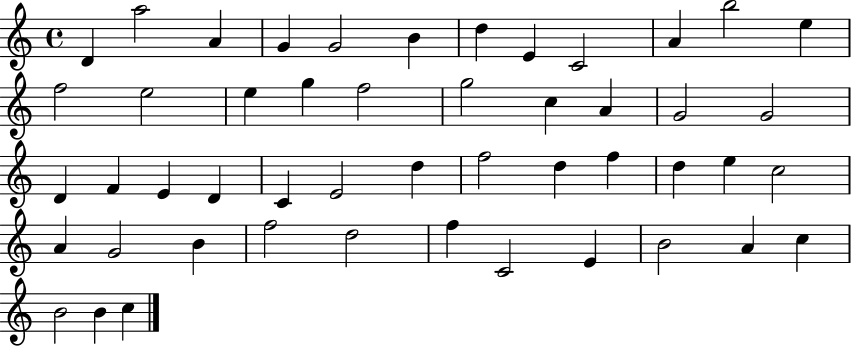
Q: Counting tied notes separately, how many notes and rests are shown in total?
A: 49